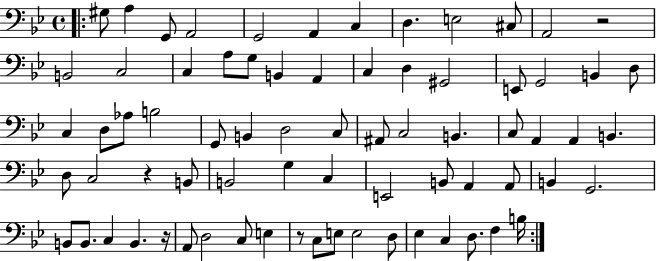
G#3/e A3/q G2/e A2/h G2/h A2/q C3/q D3/q. E3/h C#3/e A2/h R/h B2/h C3/h C3/q A3/e G3/e B2/q A2/q C3/q D3/q G#2/h E2/e G2/h B2/q D3/e C3/q D3/e Ab3/e B3/h G2/e B2/q D3/h C3/e A#2/e C3/h B2/q. C3/e A2/q A2/q B2/q. D3/e C3/h R/q B2/e B2/h G3/q C3/q E2/h B2/e A2/q A2/e B2/q G2/h. B2/e B2/e. C3/q B2/q. R/s A2/e D3/h C3/e E3/q R/e C3/e E3/e E3/h D3/e Eb3/q C3/q D3/e. F3/q B3/s